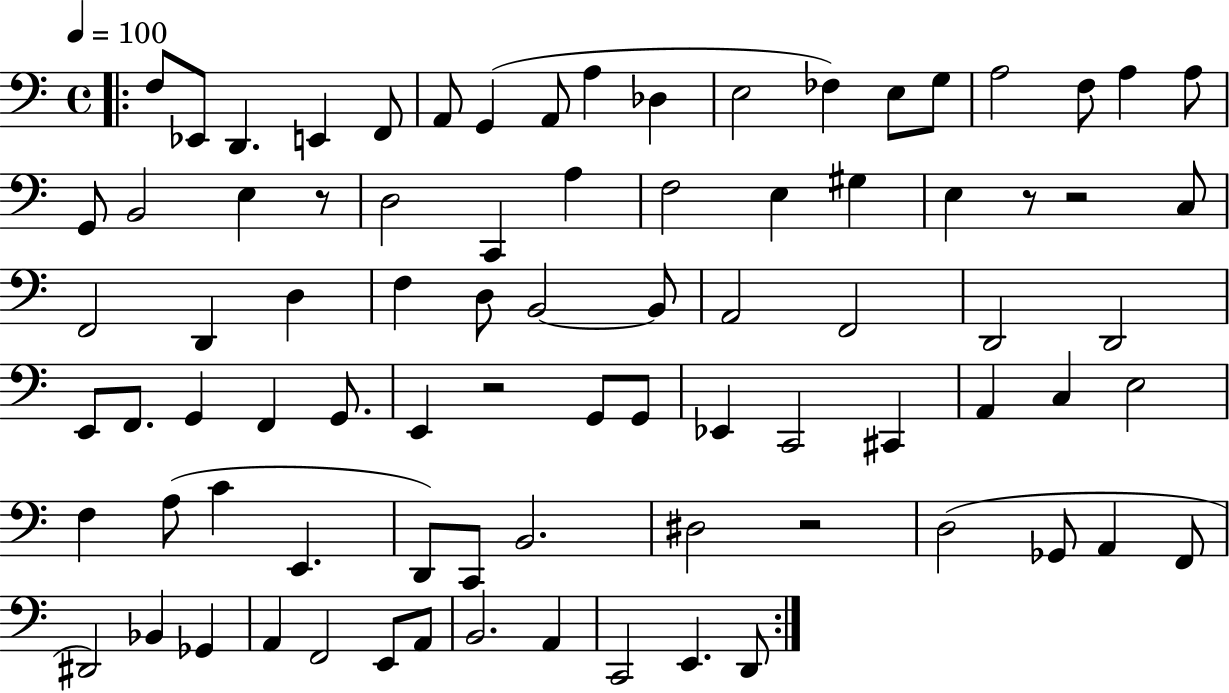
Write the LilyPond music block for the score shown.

{
  \clef bass
  \time 4/4
  \defaultTimeSignature
  \key c \major
  \tempo 4 = 100
  \repeat volta 2 { \bar ".|:" f8 ees,8 d,4. e,4 f,8 | a,8 g,4( a,8 a4 des4 | e2 fes4) e8 g8 | a2 f8 a4 a8 | \break g,8 b,2 e4 r8 | d2 c,4 a4 | f2 e4 gis4 | e4 r8 r2 c8 | \break f,2 d,4 d4 | f4 d8 b,2~ b,8 | a,2 f,2 | d,2 d,2 | \break e,8 f,8. g,4 f,4 g,8. | e,4 r2 g,8 g,8 | ees,4 c,2 cis,4 | a,4 c4 e2 | \break f4 a8( c'4 e,4. | d,8) c,8 b,2. | dis2 r2 | d2( ges,8 a,4 f,8 | \break dis,2) bes,4 ges,4 | a,4 f,2 e,8 a,8 | b,2. a,4 | c,2 e,4. d,8 | \break }
}